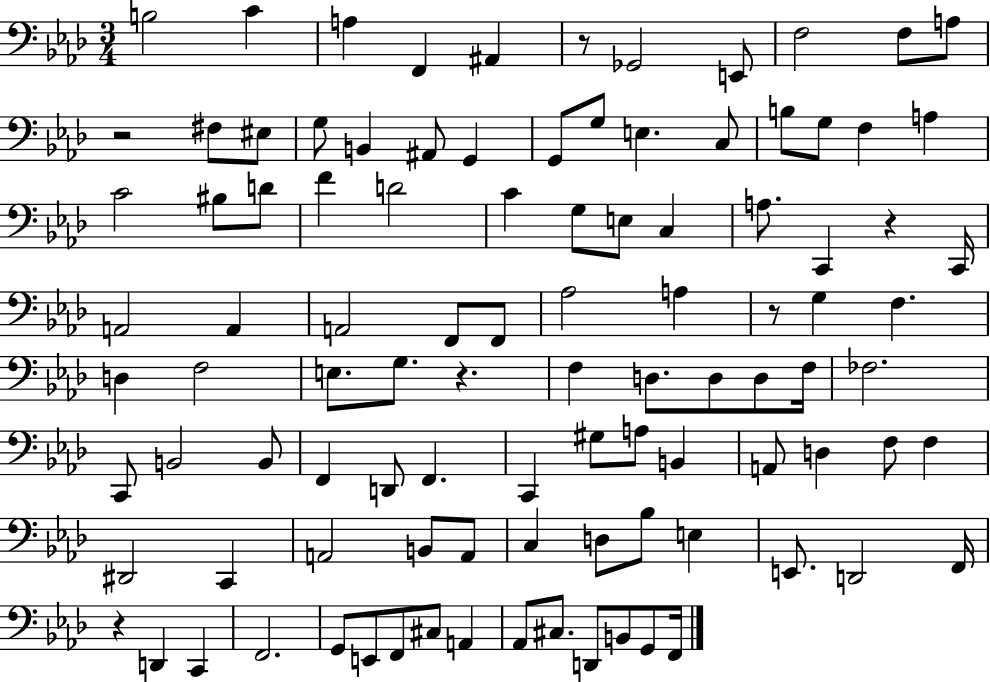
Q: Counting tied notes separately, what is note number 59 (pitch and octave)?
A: F2